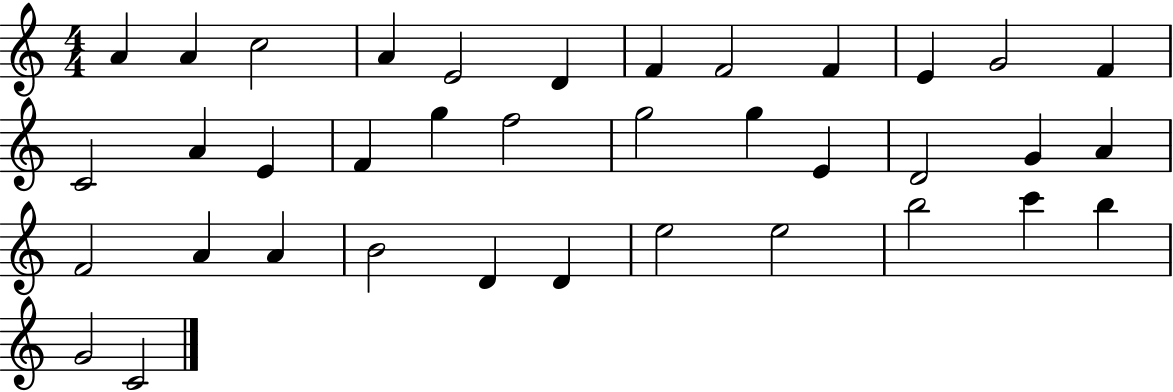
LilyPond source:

{
  \clef treble
  \numericTimeSignature
  \time 4/4
  \key c \major
  a'4 a'4 c''2 | a'4 e'2 d'4 | f'4 f'2 f'4 | e'4 g'2 f'4 | \break c'2 a'4 e'4 | f'4 g''4 f''2 | g''2 g''4 e'4 | d'2 g'4 a'4 | \break f'2 a'4 a'4 | b'2 d'4 d'4 | e''2 e''2 | b''2 c'''4 b''4 | \break g'2 c'2 | \bar "|."
}